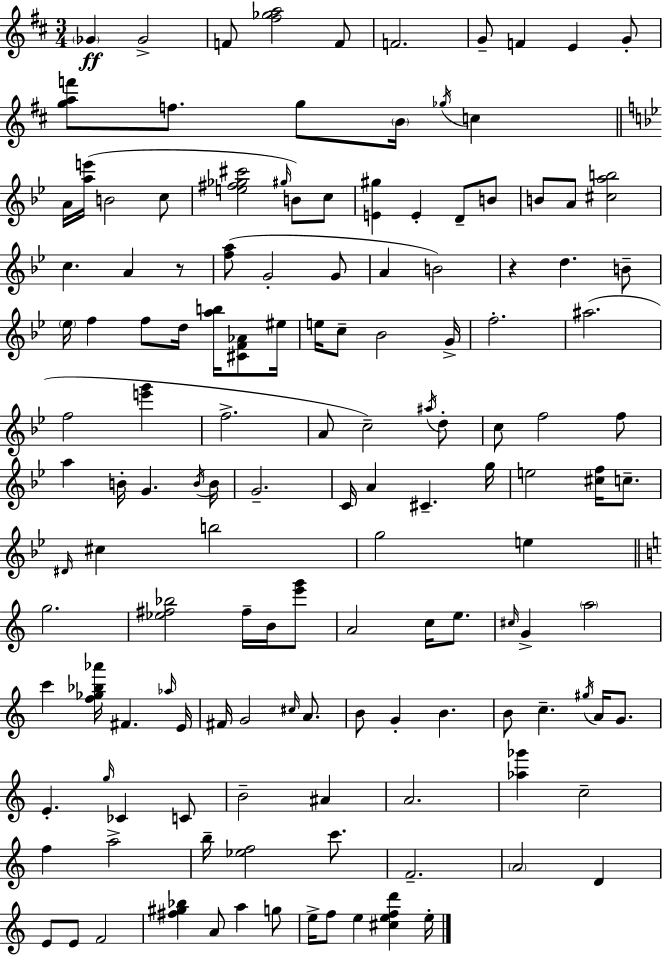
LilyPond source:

{
  \clef treble
  \numericTimeSignature
  \time 3/4
  \key d \major
  \parenthesize ges'4\ff ges'2-> | f'8 <fis'' ges'' a''>2 f'8 | f'2. | g'8-- f'4 e'4 g'8-. | \break <g'' a'' f'''>8 f''8. g''8 \parenthesize b'16 \acciaccatura { ges''16 } c''4 | \bar "||" \break \key bes \major a'16 <a'' e'''>16( b'2 c''8 | <e'' fis'' ges'' cis'''>2 \grace { gis''16 } b'8) c''8 | <e' gis''>4 e'4-. d'8-- b'8 | b'8 a'8 <cis'' a'' b''>2 | \break c''4. a'4 r8 | <f'' a''>8( g'2-. g'8 | a'4 b'2) | r4 d''4. b'8-- | \break \parenthesize ees''16 f''4 f''8 d''16 <a'' b''>16 <cis' f' aes'>8 eis''16 | e''16 c''8-- bes'2 g'16-> | f''2.-. | ais''2.( | \break f''2 <e''' g'''>4 | f''2.-> | a'8 c''2--) \acciaccatura { ais''16 } d''8-. | c''8 f''2 f''8 | \break a''4 b'16-. g'4. \acciaccatura { b'16 } b'16 | g'2.-- | c'16 a'4 cis'4.-- g''16 | e''2 <cis'' f''>16 c''8.-- | \break \grace { dis'16 } cis''4 b''2 | g''2 e''4 | \bar "||" \break \key c \major g''2. | <ees'' fis'' bes''>2 fis''16-- b'16 <e''' g'''>8 | a'2 c''16 e''8. | \grace { cis''16 } g'4-> \parenthesize a''2 | \break c'''4 <f'' ges'' bes'' aes'''>16 fis'4. \grace { aes''16 } e'16 | fis'16 g'2 \grace { cis''16 } a'8. | b'8 g'4-. b'4. | b'8 c''4.-- \acciaccatura { gis''16 } a'16 g'8. | \break e'4.-. \grace { g''16 } ces'4 c'8 | b'2-- ais'4 | a'2. | <aes'' ges'''>4 c''2-- | \break f''4 a''2-> | b''16-- <ees'' f''>2 c'''8. | f'2.-- | \parenthesize a'2 d'4 | \break e'8 e'8 f'2 | <fis'' gis'' bes''>4 a'8 a''4 g''8 | e''16-> f''8 e''4 <cis'' e'' f'' d'''>4 e''16-. | \bar "|."
}